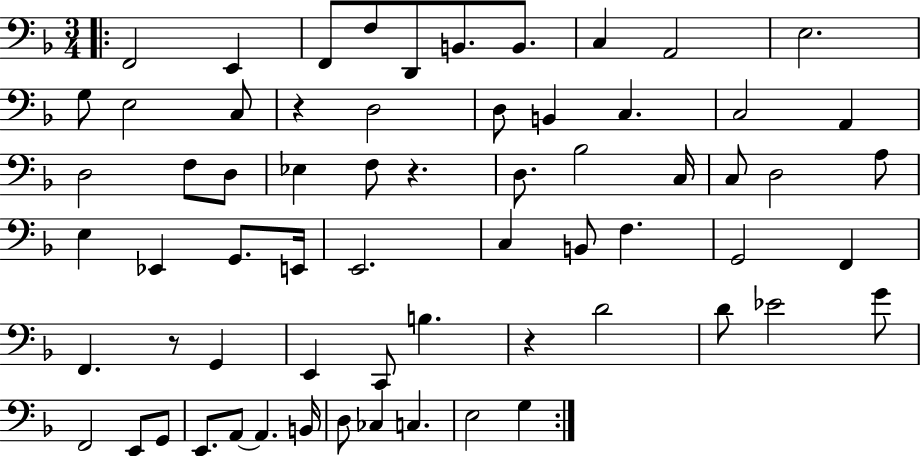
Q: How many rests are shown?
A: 4